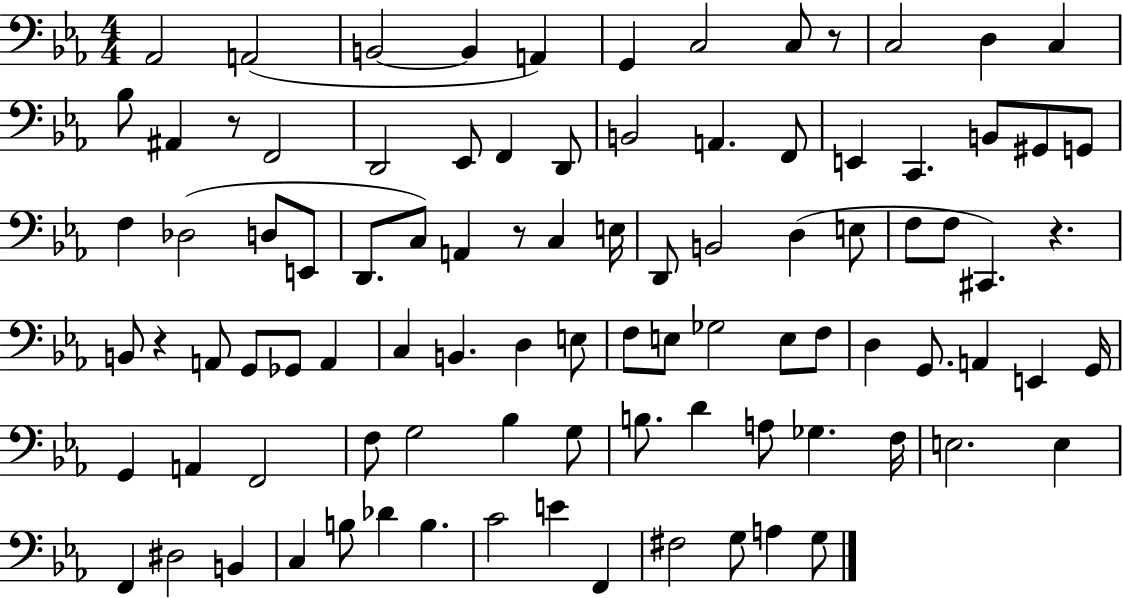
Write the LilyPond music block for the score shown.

{
  \clef bass
  \numericTimeSignature
  \time 4/4
  \key ees \major
  aes,2 a,2( | b,2~ b,4 a,4) | g,4 c2 c8 r8 | c2 d4 c4 | \break bes8 ais,4 r8 f,2 | d,2 ees,8 f,4 d,8 | b,2 a,4. f,8 | e,4 c,4. b,8 gis,8 g,8 | \break f4 des2( d8 e,8 | d,8. c8) a,4 r8 c4 e16 | d,8 b,2 d4( e8 | f8 f8 cis,4.) r4. | \break b,8 r4 a,8 g,8 ges,8 a,4 | c4 b,4. d4 e8 | f8 e8 ges2 e8 f8 | d4 g,8. a,4 e,4 g,16 | \break g,4 a,4 f,2 | f8 g2 bes4 g8 | b8. d'4 a8 ges4. f16 | e2. e4 | \break f,4 dis2 b,4 | c4 b8 des'4 b4. | c'2 e'4 f,4 | fis2 g8 a4 g8 | \break \bar "|."
}